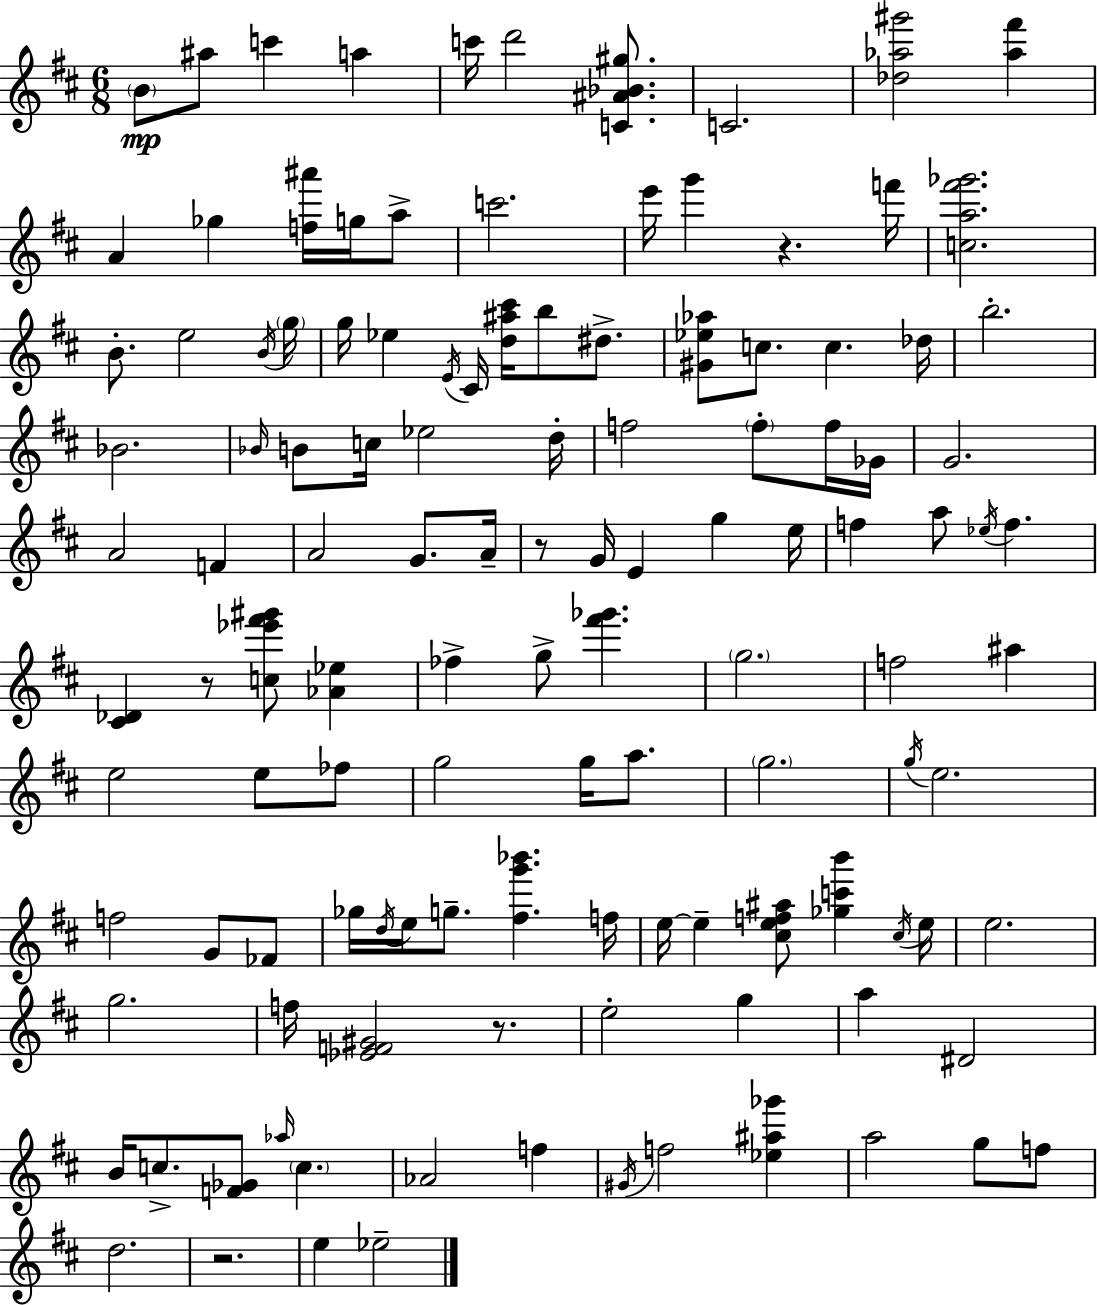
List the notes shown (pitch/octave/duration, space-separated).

B4/e A#5/e C6/q A5/q C6/s D6/h [C4,A#4,Bb4,G#5]/e. C4/h. [Db5,Ab5,G#6]/h [Ab5,F#6]/q A4/q Gb5/q [F5,A#6]/s G5/s A5/e C6/h. E6/s G6/q R/q. F6/s [C5,A5,F#6,Gb6]/h. B4/e. E5/h {B4/s} G5/s G5/s Eb5/q {E4/s} C#4/s [D5,A#5,C#6]/s B5/e D#5/e. [G#4,Eb5,Ab5]/e C5/e. C5/q. Db5/s B5/h. Bb4/h. {Bb4/s} B4/e C5/s Eb5/h D5/s F5/h F5/e F5/s Gb4/s G4/h. A4/h F4/q A4/h G4/e. A4/s R/e G4/s E4/q G5/q E5/s F5/q A5/e {Eb5/s} F5/q. [C#4,Db4]/q R/e [C5,Eb6,F#6,G#6]/e [Ab4,Eb5]/q Fb5/q G5/e [F#6,Gb6]/q. G5/h. F5/h A#5/q E5/h E5/e Fb5/e G5/h G5/s A5/e. G5/h. {G5/s} E5/h. F5/h G4/e Fb4/e Gb5/s {D5/s} E5/s G5/e. [F#5,G6,Bb6]/q. F5/s E5/s E5/q [C#5,E5,F5,A#5]/e [Gb5,C6,B6]/q {C#5/s} E5/s E5/h. G5/h. F5/s [Eb4,F4,G#4]/h R/e. E5/h G5/q A5/q D#4/h B4/s C5/e. [F4,Gb4]/e {Ab5/s} C5/q. Ab4/h F5/q {G#4/s} F5/h [Eb5,A#5,Gb6]/q A5/h G5/e F5/e D5/h. R/h. E5/q Eb5/h